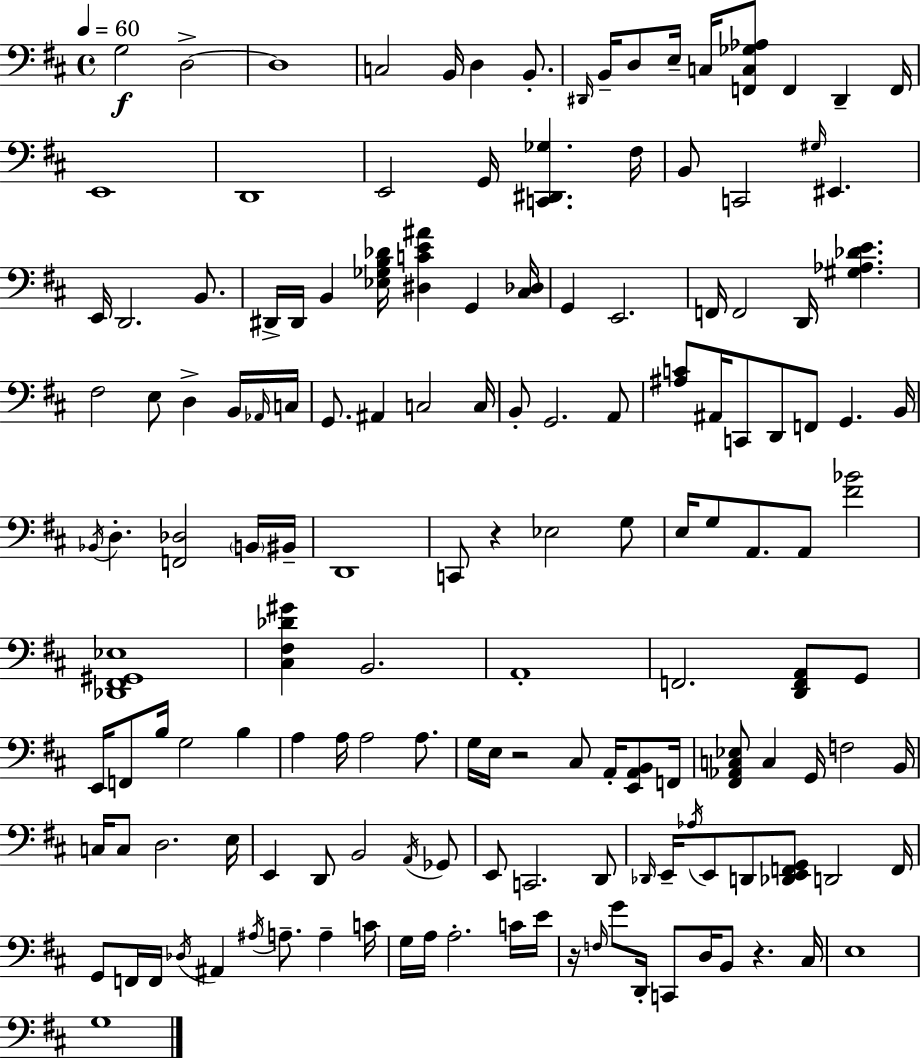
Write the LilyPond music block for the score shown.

{
  \clef bass
  \time 4/4
  \defaultTimeSignature
  \key d \major
  \tempo 4 = 60
  g2\f d2->~ | d1 | c2 b,16 d4 b,8.-. | \grace { dis,16 } b,16-- d8 e16-- c16 <f, c ges aes>8 f,4 dis,4-- f,16 | \break e,1 | d,1 | e,2 g,16 <c, dis, ges>4. fis16 | b,8 c,2 \grace { gis16 } eis,4. | \break e,16 d,2. b,8. | dis,16-> dis,16 b,4 <ees ges b des'>16 <dis c' e' ais'>4 g,4 <cis des>16 | g,4 e,2. | f,16 f,2 d,16 <gis aes des' e'>4. | \break fis2 e8 d4-> b,16 \grace { aes,16 } c16 | g,8. ais,4 c2 c16 | b,8-. g,2. a,8 | <ais c'>8 ais,16 c,8 d,8 f,8 g,4. b,16 | \break \acciaccatura { bes,16 } d4.-. <f, des>2 \parenthesize b,16 bis,16-- | d,1 | c,8 r4 ees2 g8 | e16 g8 a,8. a,8 <fis' bes'>2 | \break <des, fis, gis, ees>1 | <cis fis des' gis'>4 b,2. | a,1-. | f,2. <d, f, a,>8 g,8 | \break e,16 f,8 b16 g2 b4 | a4 a16 a2 a8. | g16 e16 r2 cis8 a,16-. <e, a, b,>8 f,16 | <fis, aes, c ees>8 c4 g,16 f2 b,16 | \break c16 c8 d2. e16 | e,4 d,8 b,2 \acciaccatura { a,16 } ges,8 | e,8 c,2. d,8 | \grace { des,16 } e,16-- \acciaccatura { aes16 } e,8 d,8 <des, e, f, g,>8 d,2 f,16 | \break g,8 f,16 f,16 \acciaccatura { des16 } ais,4 \acciaccatura { ais16 } a8.-- a4-- c'16 | g16 a16 a2.-. c'16 e'16 | r16 \grace { f16 } g'8 d,16-. c,8 d16 b,8 r4. cis16 | e1 | \break g1 | \bar "|."
}